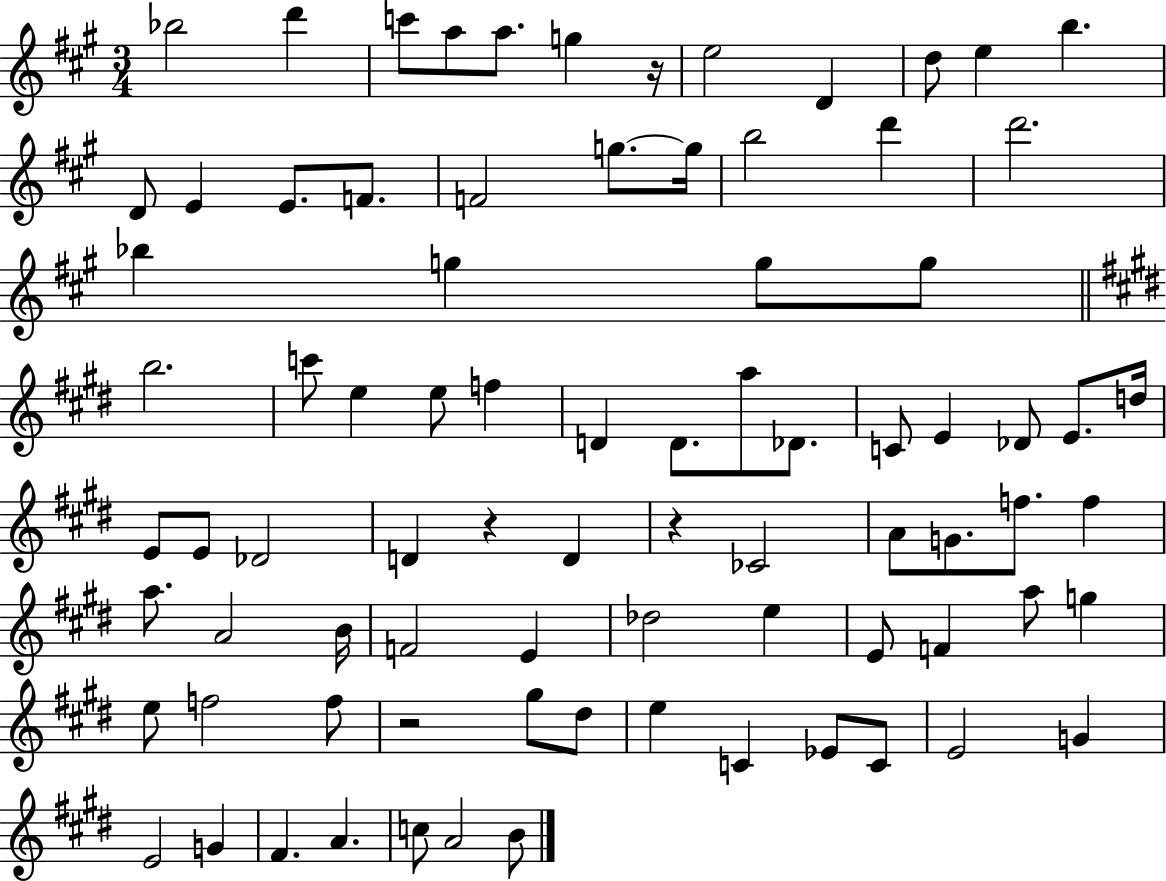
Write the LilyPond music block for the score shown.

{
  \clef treble
  \numericTimeSignature
  \time 3/4
  \key a \major
  bes''2 d'''4 | c'''8 a''8 a''8. g''4 r16 | e''2 d'4 | d''8 e''4 b''4. | \break d'8 e'4 e'8. f'8. | f'2 g''8.~ g''16 | b''2 d'''4 | d'''2. | \break bes''4 g''4 g''8 g''8 | \bar "||" \break \key e \major b''2. | c'''8 e''4 e''8 f''4 | d'4 d'8. a''8 des'8. | c'8 e'4 des'8 e'8. d''16 | \break e'8 e'8 des'2 | d'4 r4 d'4 | r4 ces'2 | a'8 g'8. f''8. f''4 | \break a''8. a'2 b'16 | f'2 e'4 | des''2 e''4 | e'8 f'4 a''8 g''4 | \break e''8 f''2 f''8 | r2 gis''8 dis''8 | e''4 c'4 ees'8 c'8 | e'2 g'4 | \break e'2 g'4 | fis'4. a'4. | c''8 a'2 b'8 | \bar "|."
}